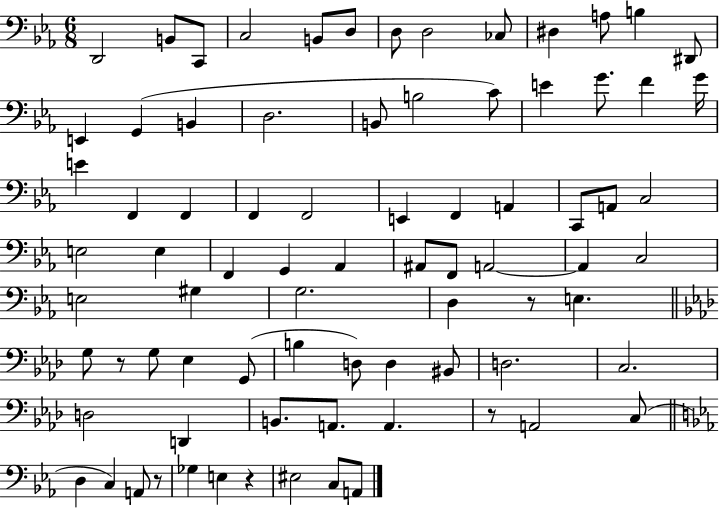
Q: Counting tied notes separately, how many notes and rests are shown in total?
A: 80